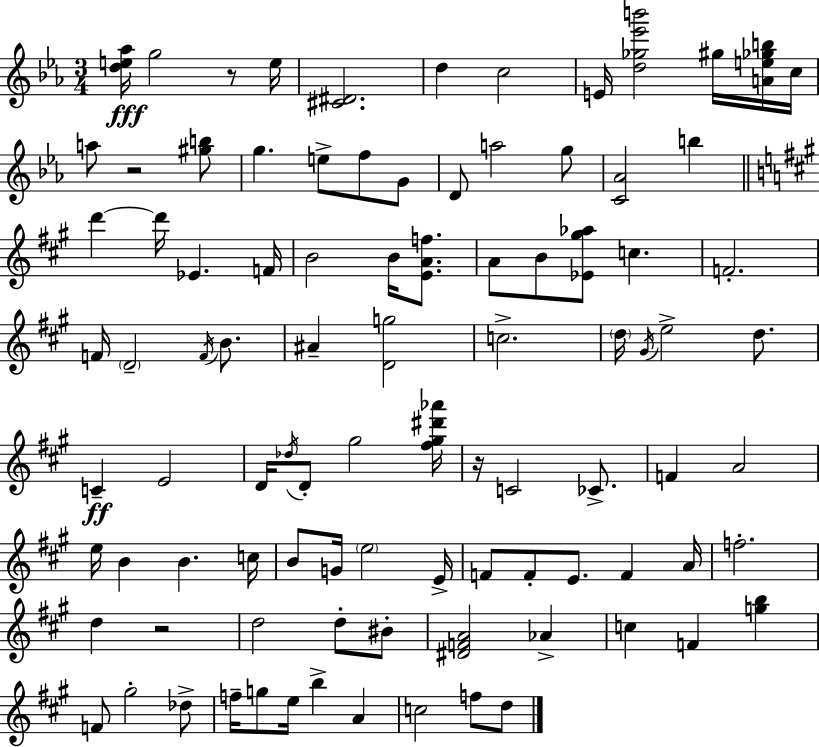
[D5,E5,Ab5]/s G5/h R/e E5/s [C#4,D#4]/h. D5/q C5/h E4/s [D5,Gb5,Eb6,B6]/h G#5/s [A4,E5,Gb5,B5]/s C5/s A5/e R/h [G#5,B5]/e G5/q. E5/e F5/e G4/e D4/e A5/h G5/e [C4,Ab4]/h B5/q D6/q D6/s Eb4/q. F4/s B4/h B4/s [E4,A4,F5]/e. A4/e B4/e [Eb4,G#5,Ab5]/e C5/q. F4/h. F4/s D4/h {F4/s} B4/e. A#4/q [D4,G5]/h C5/h. D5/s {G#4/s} E5/h D5/e. C4/q E4/h D4/s {Db5/s} D4/e G#5/h [F#5,G#5,D#6,Ab6]/s R/s C4/h Cb4/e. F4/q A4/h E5/s B4/q B4/q. C5/s B4/e G4/s E5/h E4/s F4/e F4/e E4/e. F4/q A4/s F5/h. D5/q R/h D5/h D5/e B#4/e [D#4,F4,A4]/h Ab4/q C5/q F4/q [G5,B5]/q F4/e G#5/h Db5/e F5/s G5/e E5/s B5/q A4/q C5/h F5/e D5/e